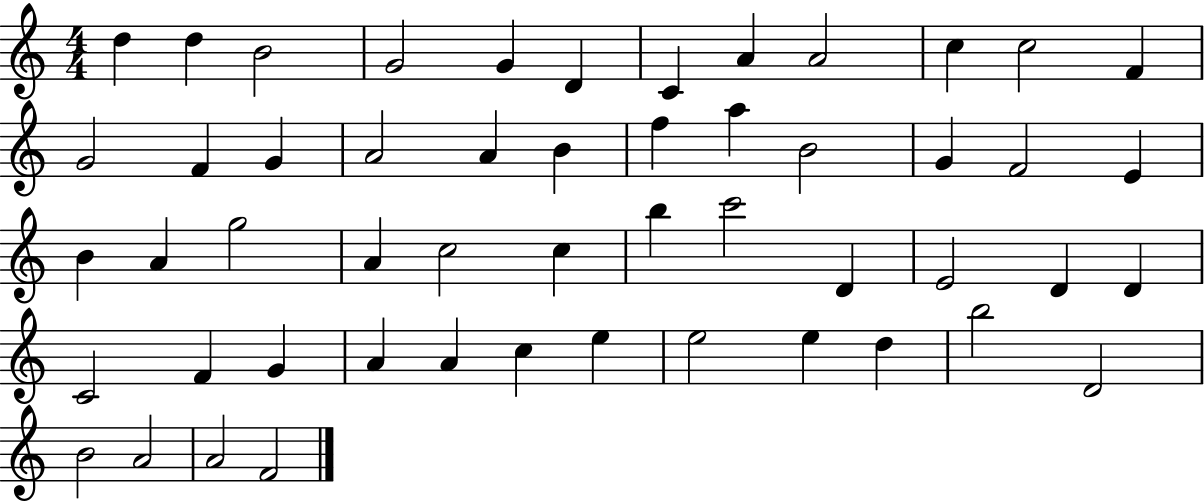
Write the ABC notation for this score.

X:1
T:
M:4/4
L:1/8
K:C
d2 d2 B4 | G4 G2 D2 | C2 A2 A4 | c2 c4 F2 |
G4 F2 G2 | A4 A2 B2 | f2 a2 B4 | G2 F4 E2 |
B2 A2 g4 | A2 c4 c2 | b2 c'4 D2 | E4 D2 D2 |
C4 F2 G2 | A2 A2 c2 e2 | e4 e2 d2 | b4 D4 |
B4 A4 | A4 F4 |]